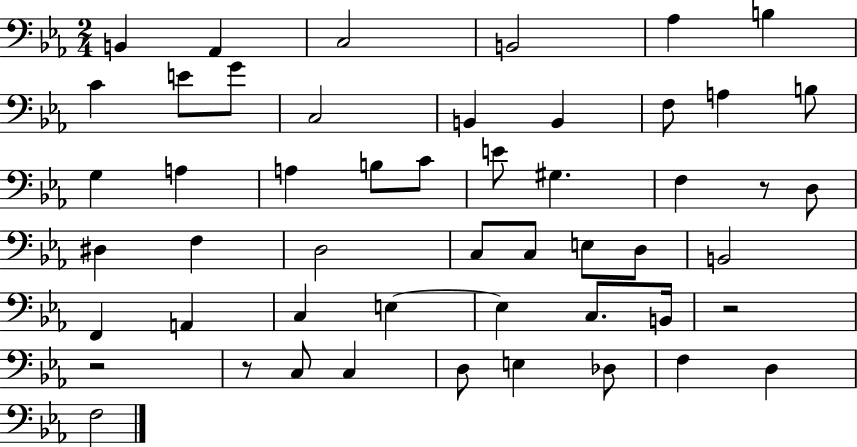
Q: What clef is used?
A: bass